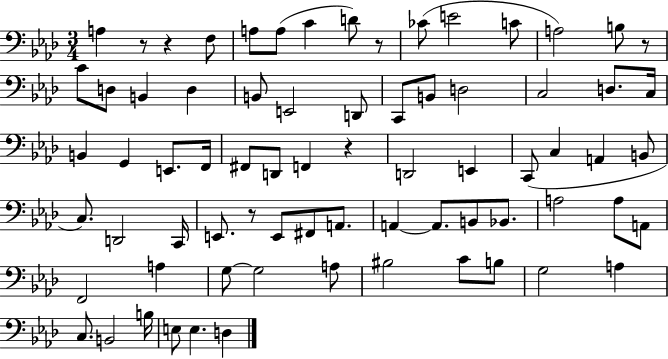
X:1
T:
M:3/4
L:1/8
K:Ab clef=bass
=A,2 z z2 F, | =A, (=A, C2 =D) z | (_C =E4 =C | =A,4) =B, z |
C =D, =B,,2 =D,2 | =B,, =E,,4 =D,, | C,, =B,, =D,4 | C,4 =D,3/2 C,/2 |
=B,,2 G,,2 =E,,3/2 F,,/2 | ^F,, =D,, =F,,2 z2 | =D,,4 =E,,2 | (C,, C,2 =A,,2 =B,, |
C,3/2) =D,,4 C,,/2 | =E,,3/2 z =E,, ^F,, =A,,3/2 | =A,,2- =A,,3/2 =B,, _B,,3/2 | =A,4 =A, =A,, |
F,,4 =A,2 | G,- G,4 =A, | ^B,4 C =B, | G,4 =A,2 |
C,3/2 =B,,4 =B,/2 | =E, =E,3 =D,2 |]